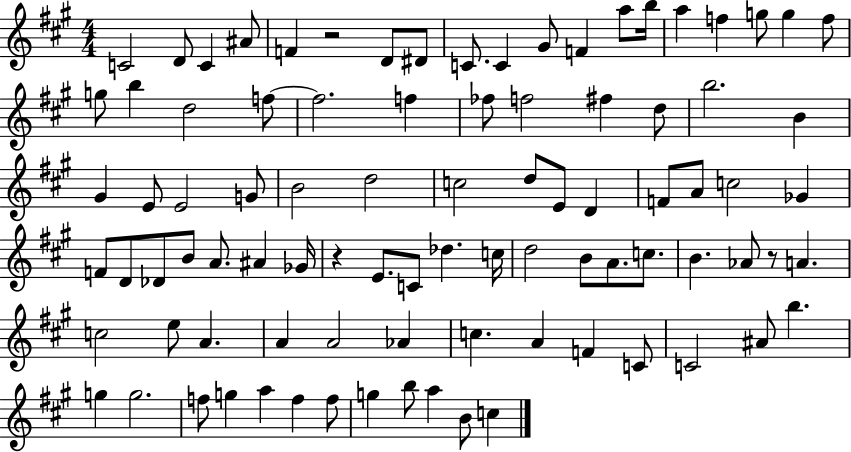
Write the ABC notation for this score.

X:1
T:
M:4/4
L:1/8
K:A
=C4 D =C2 ^A | =F2 z4 D ^D | =C3/2 =C2 G =F2 a b/2 | a2 =f2 =g =g2 =f |
=g b2 d4 =f- | =f6 =f2 | _f =f4 ^f2 d | b6 B2 |
G2 E E4 =G | B4 d4 | =c4 d E D2 | =F A =c4 _G2 |
=F D _D B A3/2 ^A2 _G/2 | z2 E3/2 =C _d3 =c/2 | d4 B A3/2 =c3/2 | B3 _A z =A3 |
=c4 e A3 | A2 A4 _A2 | =c3 A2 =F2 =C | =C4 ^A b3 |
=g2 =g6 | =f =g2 a2 =f2 =f | =g2 b a2 B =c2 |]